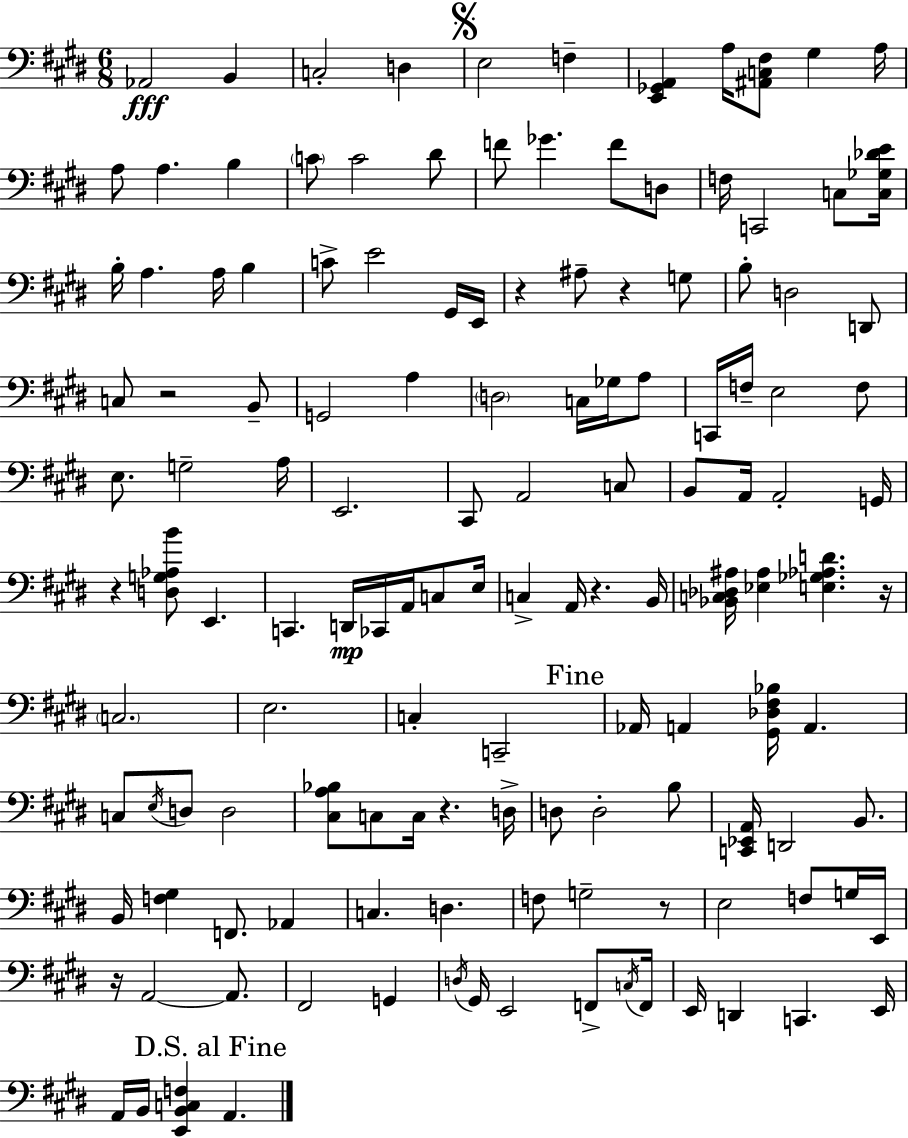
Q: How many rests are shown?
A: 9